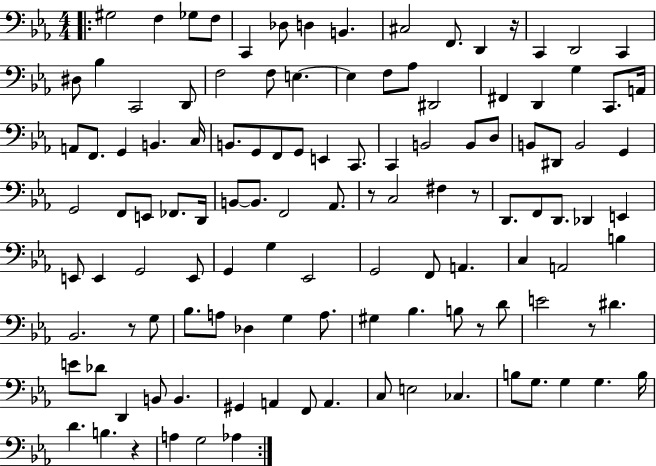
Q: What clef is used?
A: bass